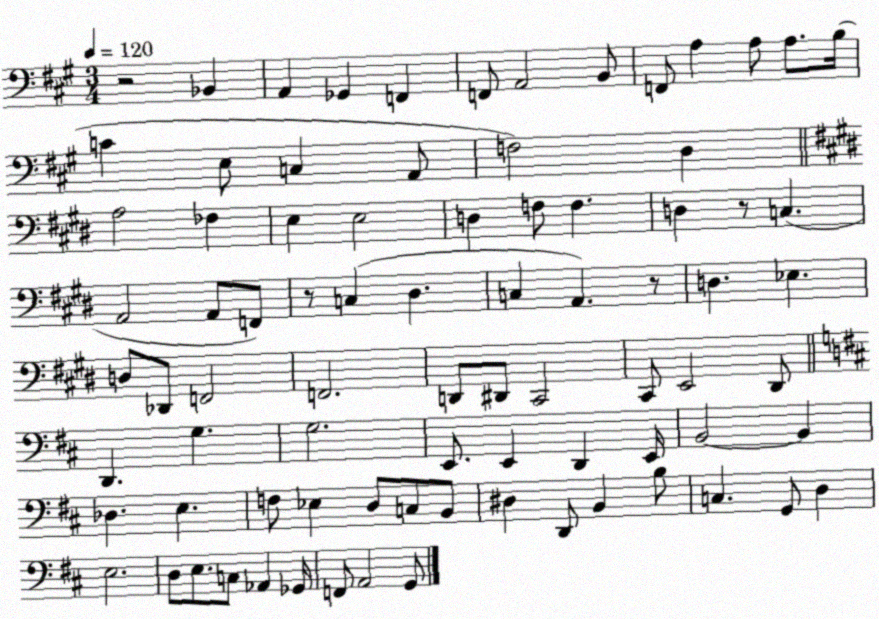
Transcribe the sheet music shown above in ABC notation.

X:1
T:
M:3/4
L:1/8
Q:1/4=120
K:A clef=bass
z4 _B,,2 | A,,2 _G,,2 =F,,2 | =F,, A,,4 B,, | =F,, A,2 A, A,3/2 (B,/2 |
=C2 E, =C,2 A,, | =F,4) D,2 ||
K:E clef=bass
A,4 _F,2 | E,2 E,4 | =D,2 =F, =F,3 | =D,2 z (=C,3 |
A,,4 A,, =F,,) | z (=C,2 D,3 | =C,2 A,,3) z | =D,3 _E,3 |
=D, _D,, =F,,4 | =F,,6 | =D,, ^D,, C,,4 | C,, E,,4 D,, ||
K:D clef=bass
D,,3 G,3 | G,6 | E,,3/2 E,,2 D,,2 E,,/2 | B,,4- B,,2 |
_D,3 E,3 | =F, _E,2 D, =C, B,, | ^D,2 =D,, B,,2 B, | =C,3 G,, D,2 |
E,6 | D, E,3/2 =C, _A,,2 _G,,/2 | =F,, A,,4 G,, |]